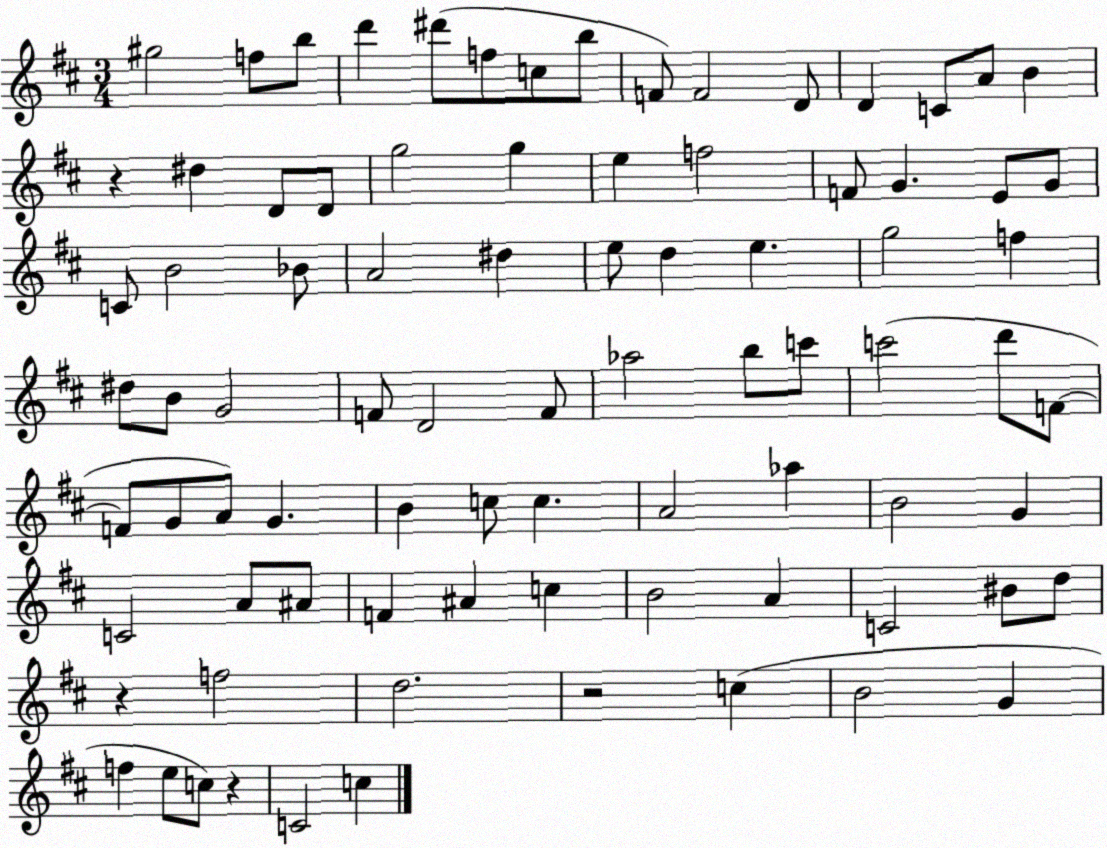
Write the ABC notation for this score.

X:1
T:
M:3/4
L:1/8
K:D
^g4 =f b | d'2 (^d' =f =c b | =F) =F4 D | D2 =C A B2 |
z2 ^d2 =D =D | g4 g2 | e2 =f4 | =F G3 E G |
=C B4 _B | A4 ^d2 | e d2 e3 | g4 =f2 |
^d B G4 | =F D4 =F | _a4 b =c' | (=c'4 d' =F- |
=F G A) G3 | B2 =c =c3 | A4 _a2 | B4 G2 |
=C4 A ^A | =F2 ^A2 =c2 | B4 A2 | =C4 ^B d |
z2 =f4 | d6 | z4 (=c2 | B4 G2 |
=f2 e =c) z2 | =C4 =c2 |]